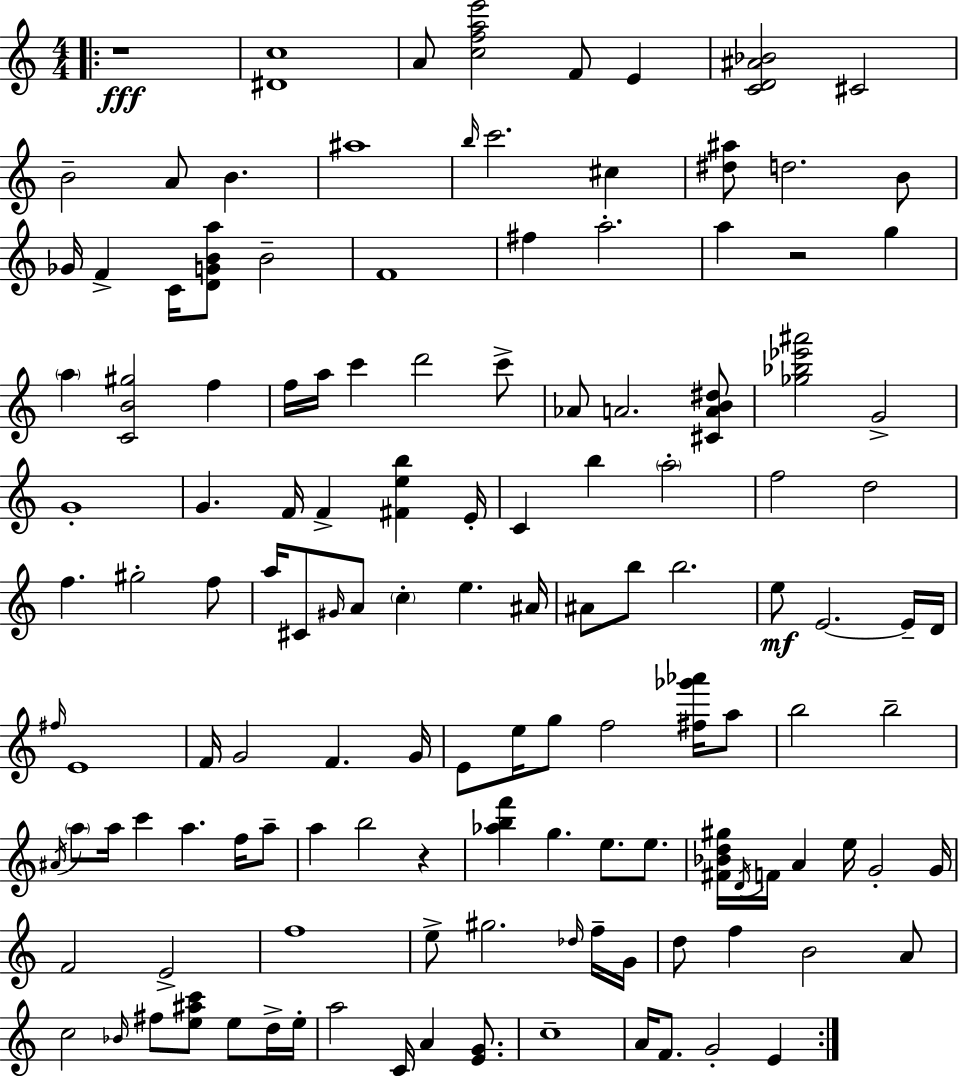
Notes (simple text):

R/w [D#4,C5]/w A4/e [C5,F5,A5,E6]/h F4/e E4/q [C4,D4,A#4,Bb4]/h C#4/h B4/h A4/e B4/q. A#5/w {B5/s} C6/h. C#5/q [D#5,A#5]/e D5/h. B4/e Gb4/s F4/q C4/s [D4,G4,B4,A5]/e B4/h F4/w F#5/q A5/h. A5/q R/h G5/q A5/q [C4,B4,G#5]/h F5/q F5/s A5/s C6/q D6/h C6/e Ab4/e A4/h. [C#4,A4,B4,D#5]/e [Gb5,Bb5,Eb6,A#6]/h G4/h G4/w G4/q. F4/s F4/q [F#4,E5,B5]/q E4/s C4/q B5/q A5/h F5/h D5/h F5/q. G#5/h F5/e A5/s C#4/e {G#4/s} A4/e C5/q E5/q. A#4/s A#4/e B5/e B5/h. E5/e E4/h. E4/s D4/s {F#5/s} E4/w F4/s G4/h F4/q. G4/s E4/e E5/s G5/e F5/h [F#5,Gb6,Ab6]/s A5/e B5/h B5/h {A#4/s} A5/e A5/s C6/q A5/q. F5/s A5/e A5/q B5/h R/q [Ab5,B5,F6]/q G5/q. E5/e. E5/e. [F#4,Bb4,D5,G#5]/s {D4/s} F4/s A4/q E5/s G4/h G4/s F4/h E4/h F5/w E5/e G#5/h. {Db5/s} F5/s G4/s D5/e F5/q B4/h A4/e C5/h {Bb4/s} F#5/e [E5,A#5,C6]/e E5/e D5/s E5/s A5/h C4/s A4/q [E4,G4]/e. C5/w A4/s F4/e. G4/h E4/q